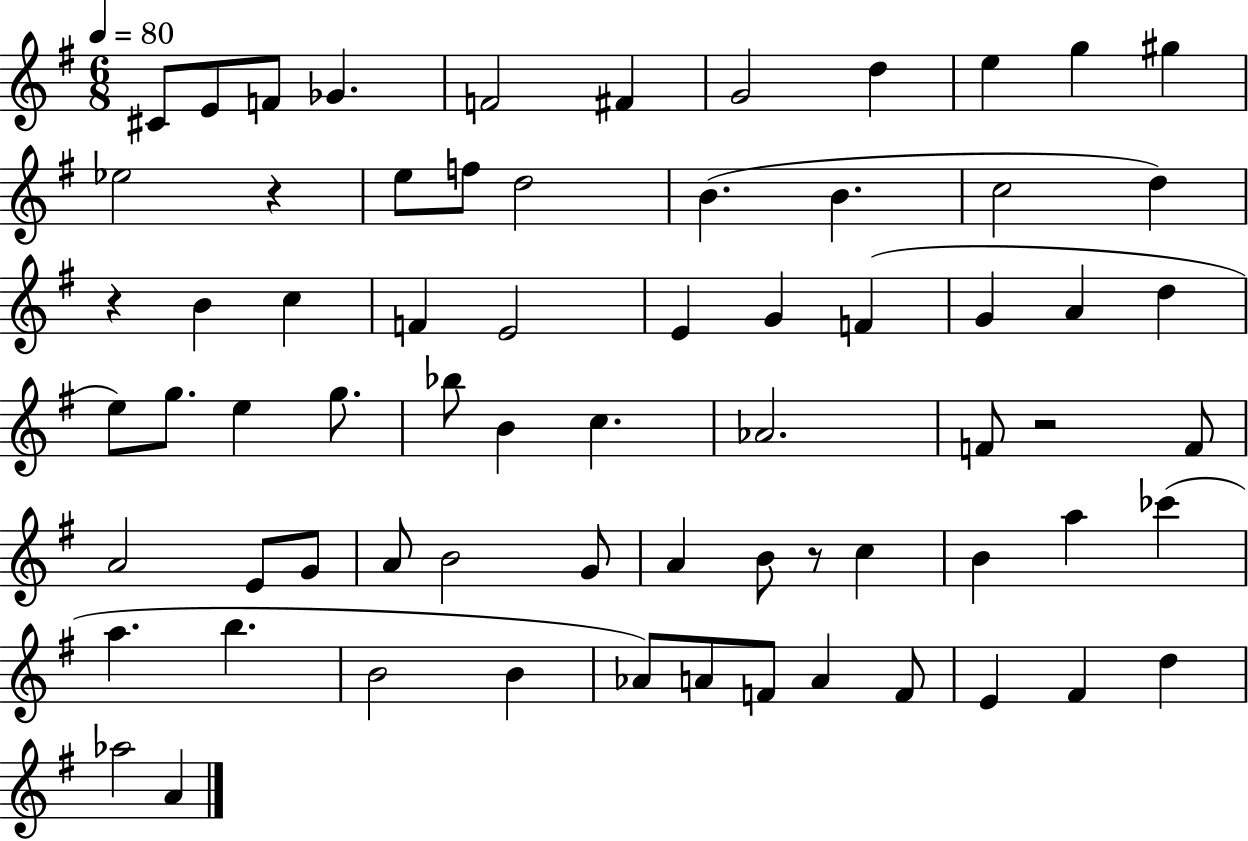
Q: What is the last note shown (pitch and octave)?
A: A4